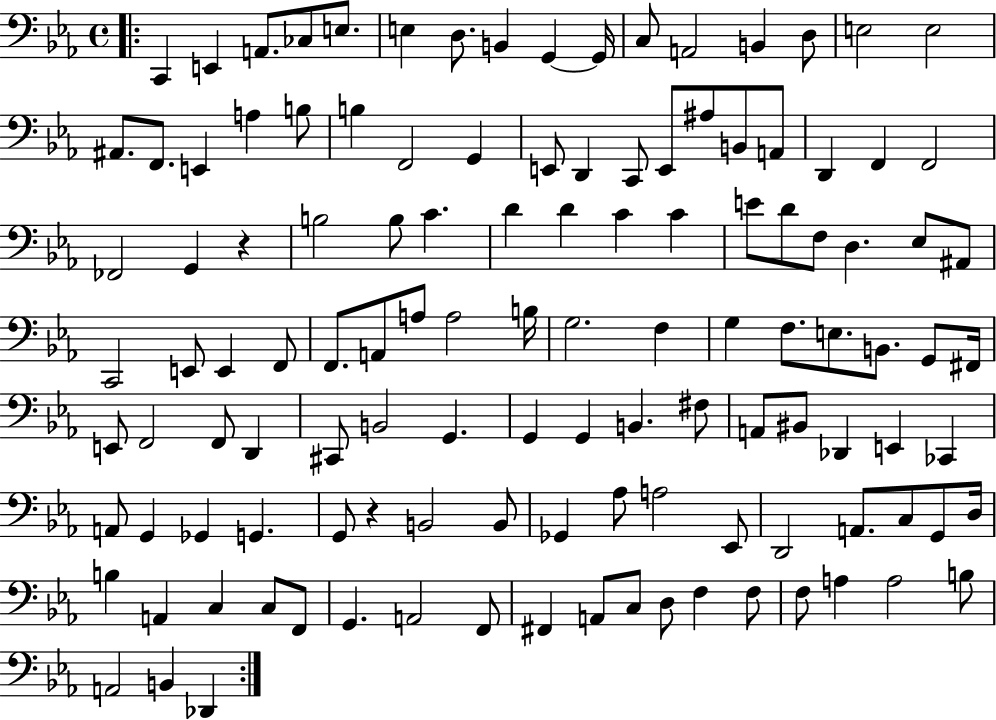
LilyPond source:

{
  \clef bass
  \time 4/4
  \defaultTimeSignature
  \key ees \major
  \repeat volta 2 { \bar ".|:" c,4 e,4 a,8. ces8 e8. | e4 d8. b,4 g,4~ g,16 | c8 a,2 b,4 d8 | e2 e2 | \break ais,8. f,8. e,4 a4 b8 | b4 f,2 g,4 | e,8 d,4 c,8 e,8 ais8 b,8 a,8 | d,4 f,4 f,2 | \break fes,2 g,4 r4 | b2 b8 c'4. | d'4 d'4 c'4 c'4 | e'8 d'8 f8 d4. ees8 ais,8 | \break c,2 e,8 e,4 f,8 | f,8. a,8 a8 a2 b16 | g2. f4 | g4 f8. e8. b,8. g,8 fis,16 | \break e,8 f,2 f,8 d,4 | cis,8 b,2 g,4. | g,4 g,4 b,4. fis8 | a,8 bis,8 des,4 e,4 ces,4 | \break a,8 g,4 ges,4 g,4. | g,8 r4 b,2 b,8 | ges,4 aes8 a2 ees,8 | d,2 a,8. c8 g,8 d16 | \break b4 a,4 c4 c8 f,8 | g,4. a,2 f,8 | fis,4 a,8 c8 d8 f4 f8 | f8 a4 a2 b8 | \break a,2 b,4 des,4 | }
}